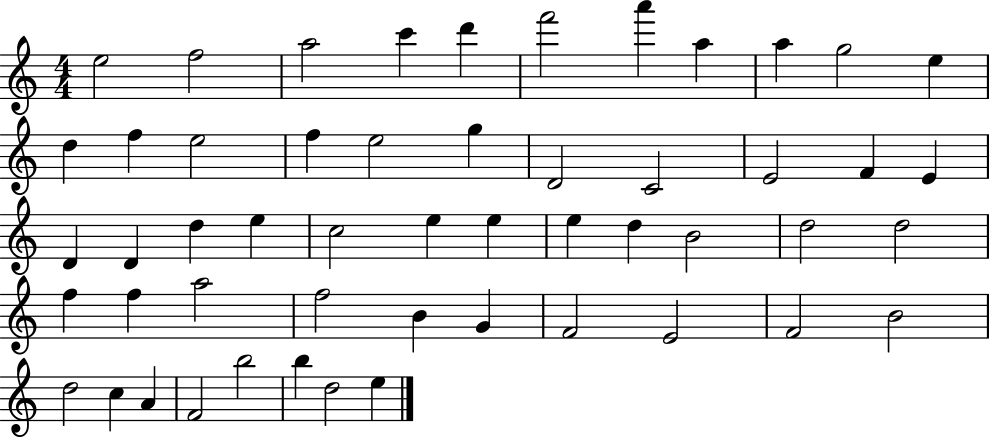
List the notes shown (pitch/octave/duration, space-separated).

E5/h F5/h A5/h C6/q D6/q F6/h A6/q A5/q A5/q G5/h E5/q D5/q F5/q E5/h F5/q E5/h G5/q D4/h C4/h E4/h F4/q E4/q D4/q D4/q D5/q E5/q C5/h E5/q E5/q E5/q D5/q B4/h D5/h D5/h F5/q F5/q A5/h F5/h B4/q G4/q F4/h E4/h F4/h B4/h D5/h C5/q A4/q F4/h B5/h B5/q D5/h E5/q